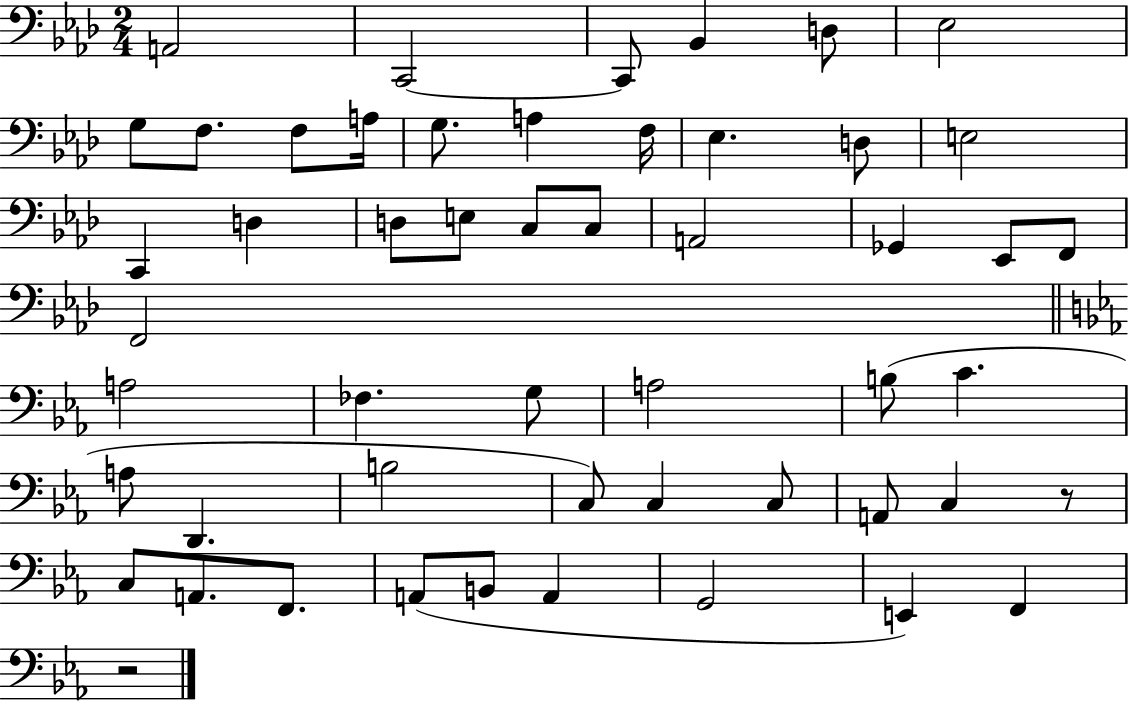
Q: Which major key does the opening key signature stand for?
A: Ab major